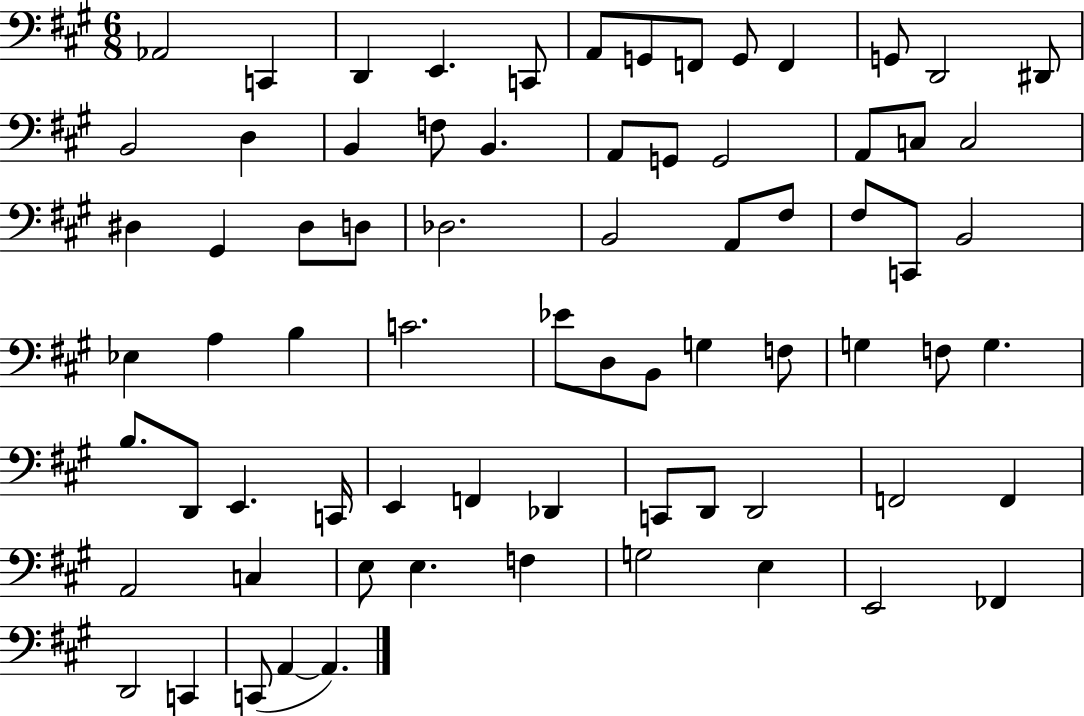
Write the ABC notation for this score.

X:1
T:
M:6/8
L:1/8
K:A clef=bass
_A,,4 =C,,2 | D,,2 E,,3 =C,, | A,, =G,, =F,, =G,, =F,,2 | =G,, D,,4 ^D,, |
B,,4 D,2 | B,,2 =F, B,,3 | A,, =G,, =G,,4 | A,, =C, =C,4 |
^D,2 G,,2 ^D, =D, | _D,6 | B,,4 A,, F, | F, =C,, B,,4 |
_E,2 A,2 B,2 | =C6 | _E D, B,, =G,2 =F, | =G,2 =F, =G,3 |
B,3/2 D,, E,,3 =C,,/2 | E,,2 =F,,2 _D,,2 | =C,, D,, D,,4 | =F,,4 =F,,2 |
A,,4 =C,2 | E, E,3 =F,2 | =G,4 E,2 | E,,4 _F,,2 |
D,,4 =C,,2 | (=C,, A,,2- A,,3) |]